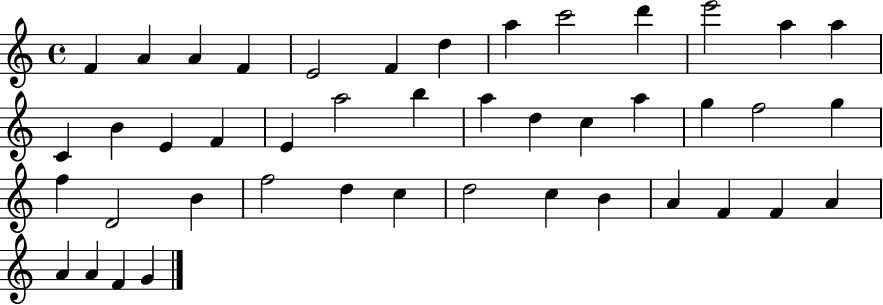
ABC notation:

X:1
T:
M:C
L:1/8
K:C
F2 A2 A2 F2 | E4 F2 d2 | a2 c'4 d'2 | e'4 a2 a2 |
C2 B2 E2 F2 | E2 a4 b2 | a2 d2 c2 a2 | g2 f4 g2 |
f2 D4 B2 | f4 d2 c2 | d4 c2 B2 | A2 F2 F2 A2 |
A2 A2 F2 G2 |]